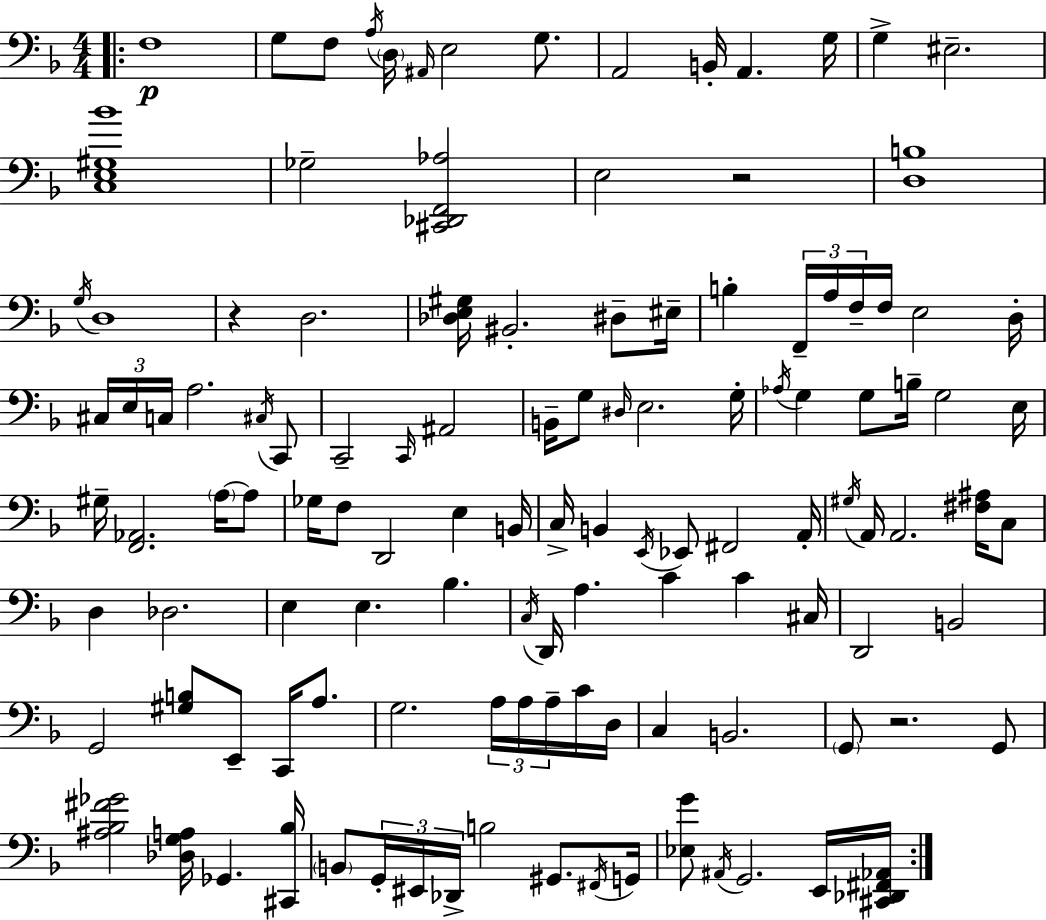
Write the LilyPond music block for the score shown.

{
  \clef bass
  \numericTimeSignature
  \time 4/4
  \key d \minor
  \repeat volta 2 { \bar ".|:" f1\p | g8 f8 \acciaccatura { a16 } \parenthesize d16 \grace { ais,16 } e2 g8. | a,2 b,16-. a,4. g16 | g4-> eis2.-- | \break <c e gis bes'>1 | ges2-- <cis, des, f, aes>2 | e2 r2 | <d b>1 | \break \acciaccatura { g16 } d1 | r4 d2. | <des e gis>16 bis,2.-. dis8-- eis16-- | b4-. \tuplet 3/2 { f,16-- a16 f16-- } f16 e2 d16-. | \break \tuplet 3/2 { cis16 e16 c16 } a2. \acciaccatura { cis16 } c,8 | c,2-- \grace { c,16 } ais,2 | b,16-- g8 \grace { dis16 } e2. g16-. | \acciaccatura { aes16 } g4 g8 b16-- g2 e16 | \break gis16-- <f, aes,>2. \parenthesize a16~ a8 | ges16 f8 d,2 e4 b,16 | c16-> b,4 \acciaccatura { e,16 } ees,8 fis,2 a,16-. | \acciaccatura { gis16 } a,16 a,2. <fis ais>16 c8 | \break d4 des2. | e4 e4. bes4. | \acciaccatura { c16 } d,16 a4. c'4 c'4 cis16 | d,2 b,2 | \break g,2 <gis b>8 e,8-- c,16 a8. | g2. \tuplet 3/2 { a16 a16 a16-- } c'16 d16 | c4 b,2. | \parenthesize g,8 r2. g,8 | \break <ais bes fis' ges'>2 <des g a>16 ges,4. <cis, bes>16 | \parenthesize b,8 \tuplet 3/2 { g,16-. eis,16 des,16-> } b2 gis,8. \acciaccatura { fis,16 } g,16 | <ees g'>8 \acciaccatura { ais,16 } g,2. e,16 <cis, des, fis, aes,>16 | }
}